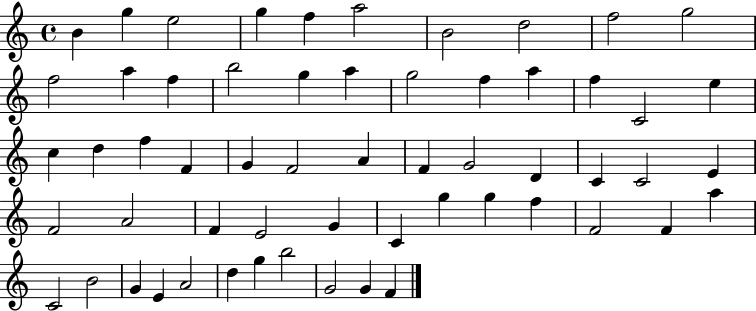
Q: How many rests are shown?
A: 0